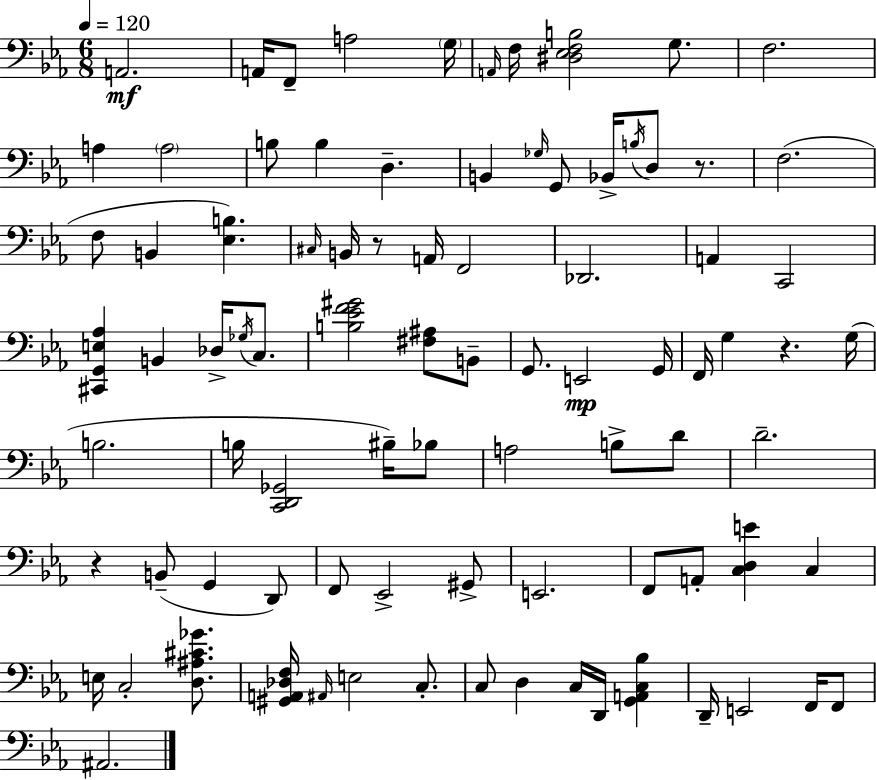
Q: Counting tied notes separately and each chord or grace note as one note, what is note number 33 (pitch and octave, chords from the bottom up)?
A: [C#2,G2,E3,Ab3]